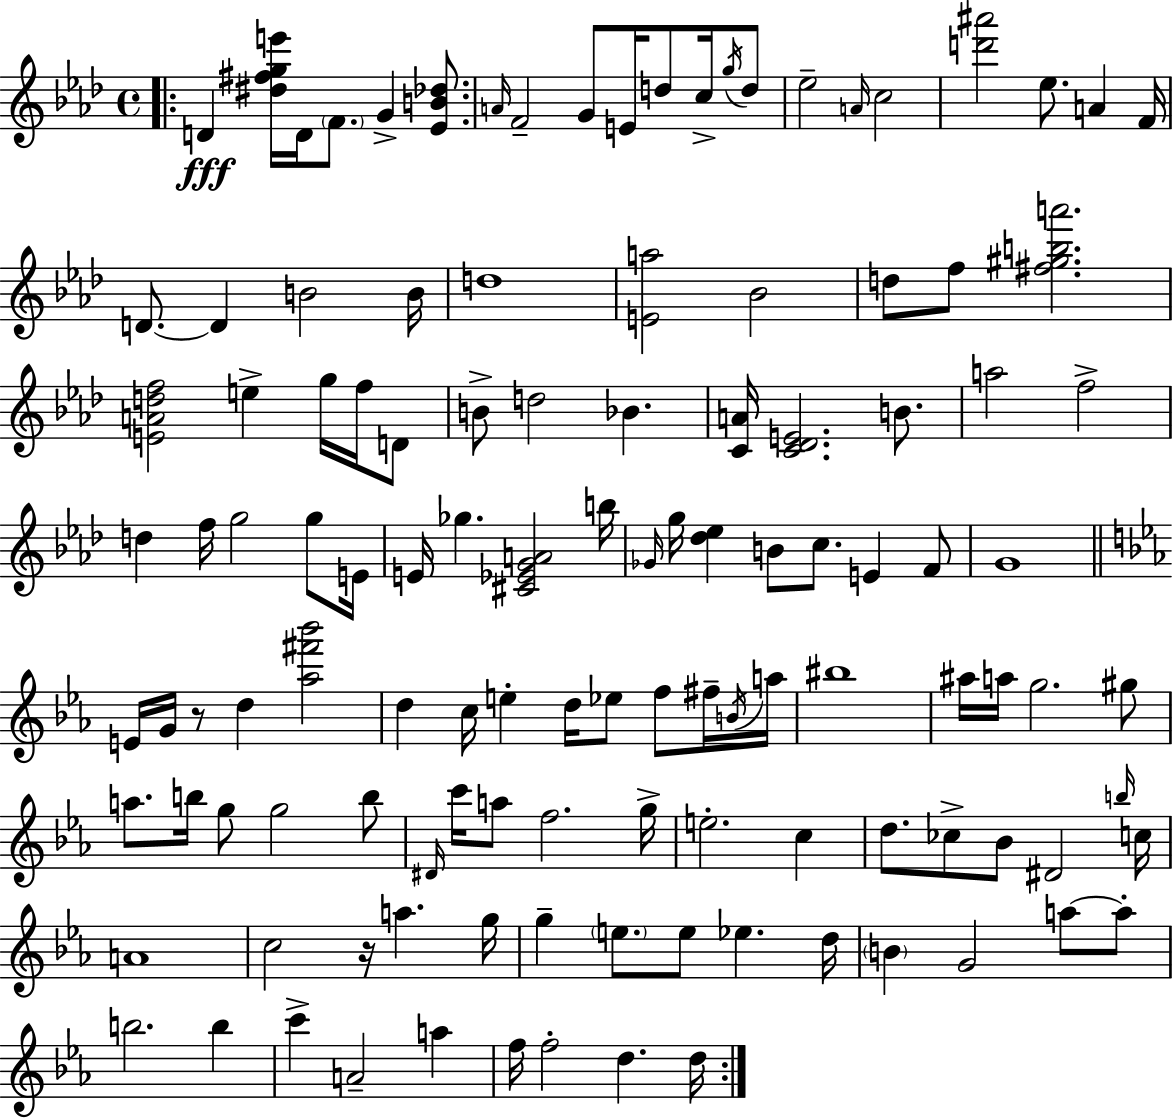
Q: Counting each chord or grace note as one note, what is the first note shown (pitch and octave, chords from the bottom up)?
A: D4